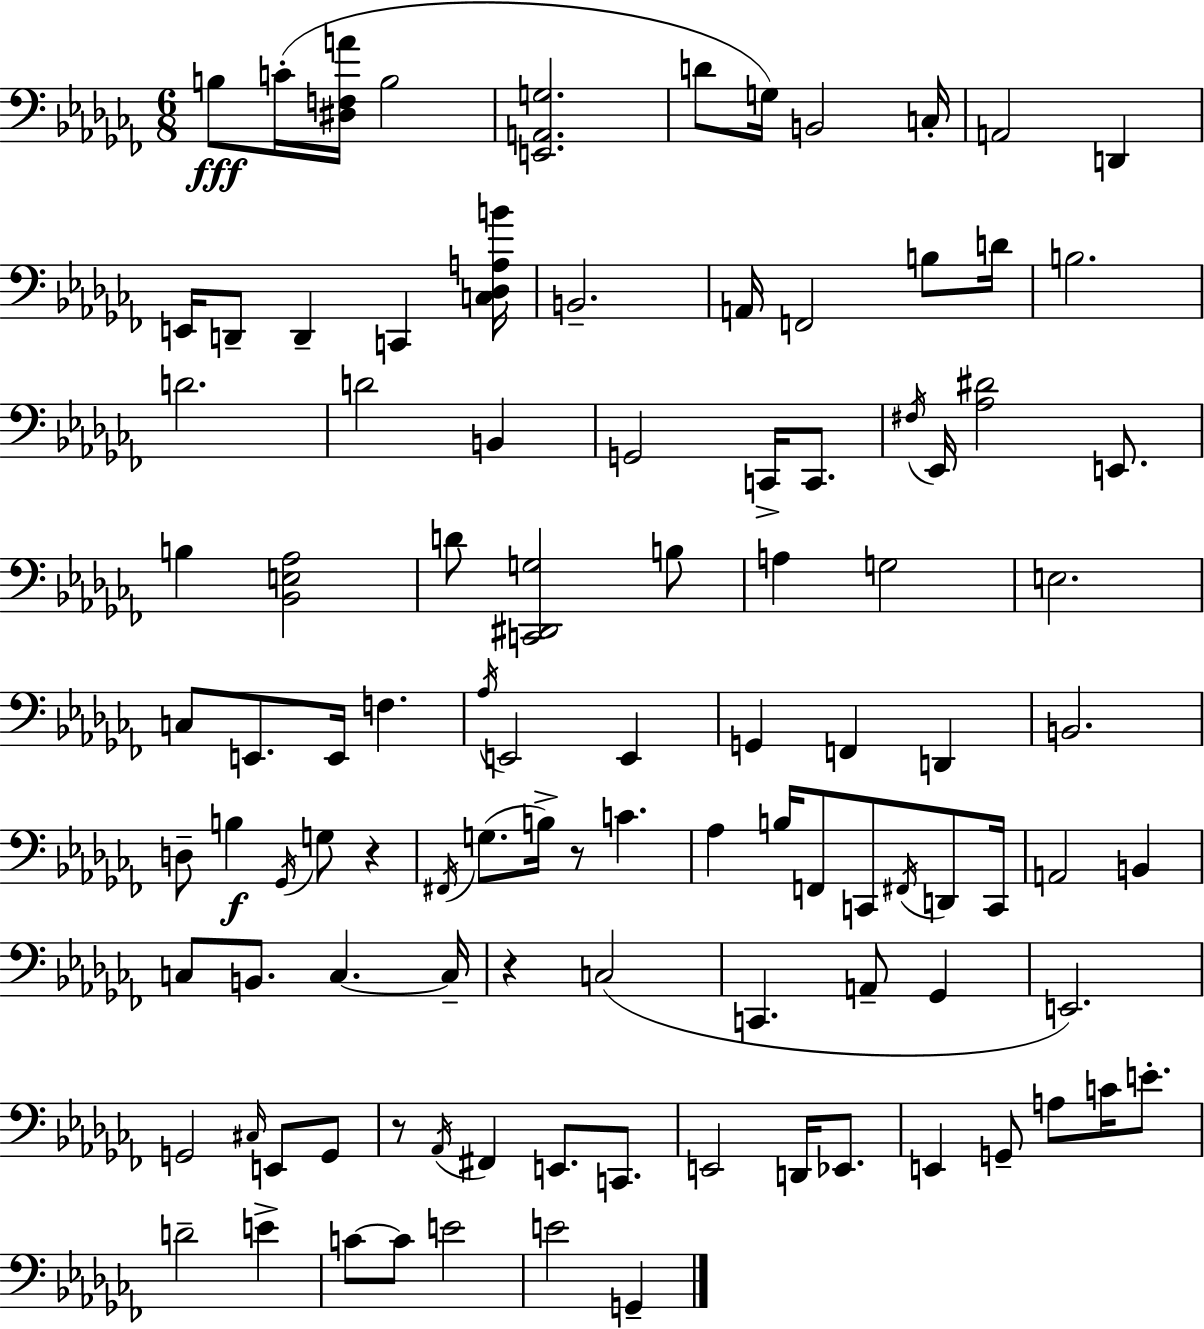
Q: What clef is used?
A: bass